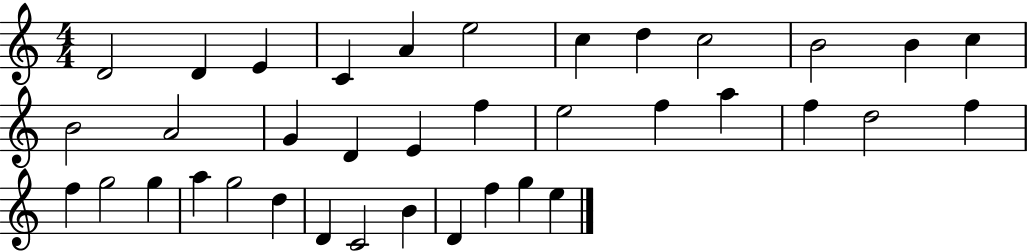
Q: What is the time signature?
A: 4/4